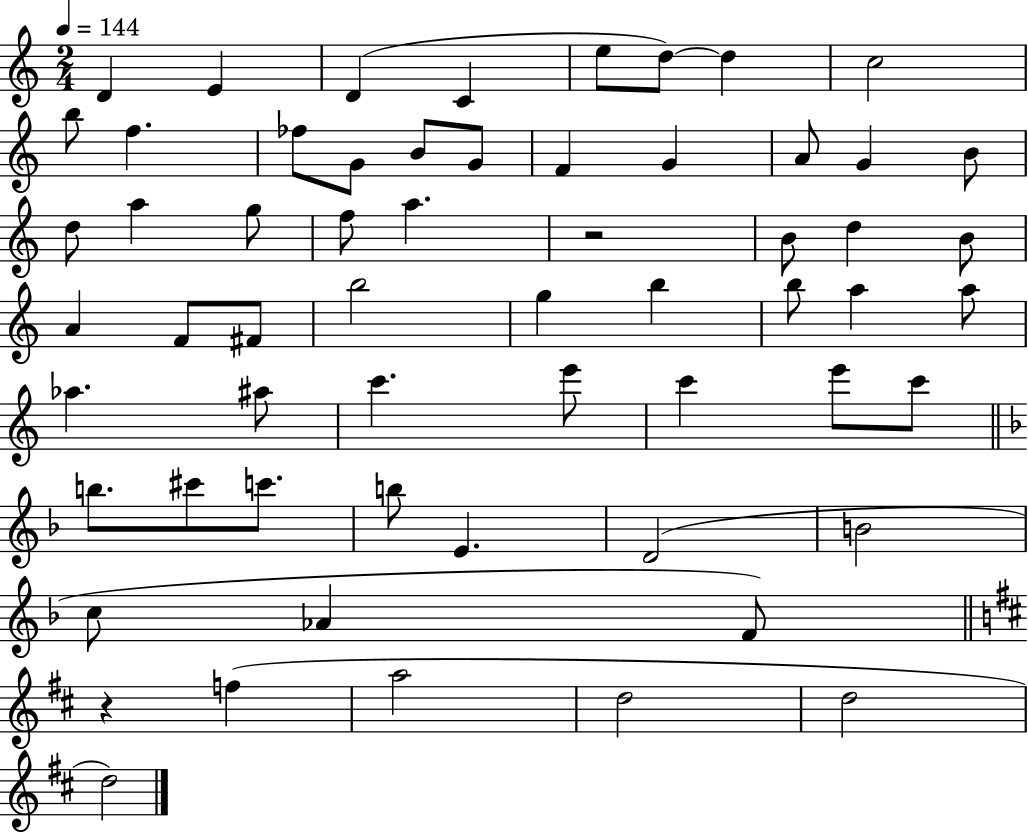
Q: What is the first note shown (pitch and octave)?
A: D4